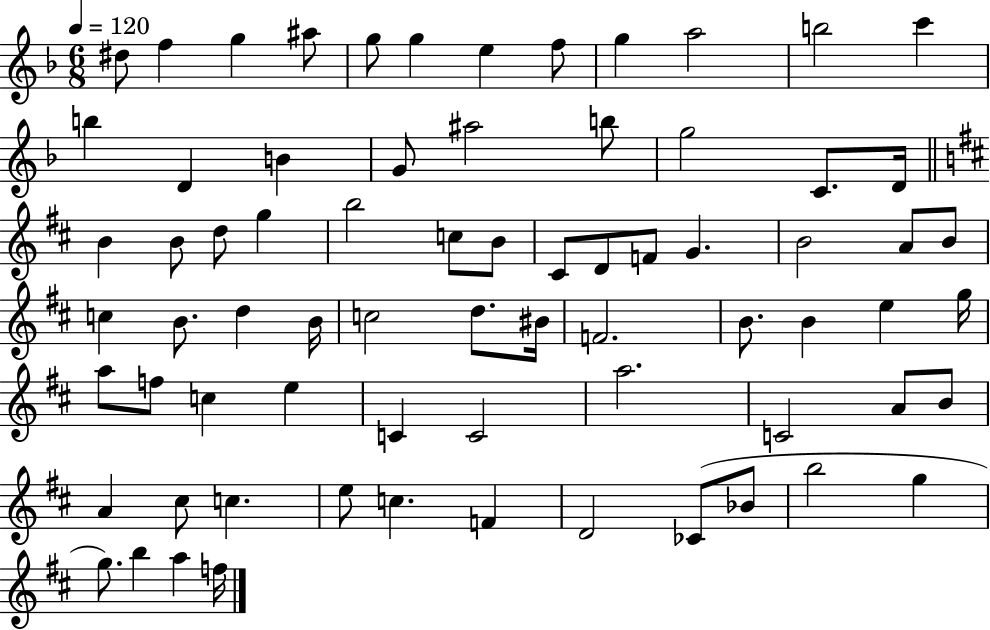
{
  \clef treble
  \numericTimeSignature
  \time 6/8
  \key f \major
  \tempo 4 = 120
  dis''8 f''4 g''4 ais''8 | g''8 g''4 e''4 f''8 | g''4 a''2 | b''2 c'''4 | \break b''4 d'4 b'4 | g'8 ais''2 b''8 | g''2 c'8. d'16 | \bar "||" \break \key b \minor b'4 b'8 d''8 g''4 | b''2 c''8 b'8 | cis'8 d'8 f'8 g'4. | b'2 a'8 b'8 | \break c''4 b'8. d''4 b'16 | c''2 d''8. bis'16 | f'2. | b'8. b'4 e''4 g''16 | \break a''8 f''8 c''4 e''4 | c'4 c'2 | a''2. | c'2 a'8 b'8 | \break a'4 cis''8 c''4. | e''8 c''4. f'4 | d'2 ces'8( bes'8 | b''2 g''4 | \break g''8.) b''4 a''4 f''16 | \bar "|."
}